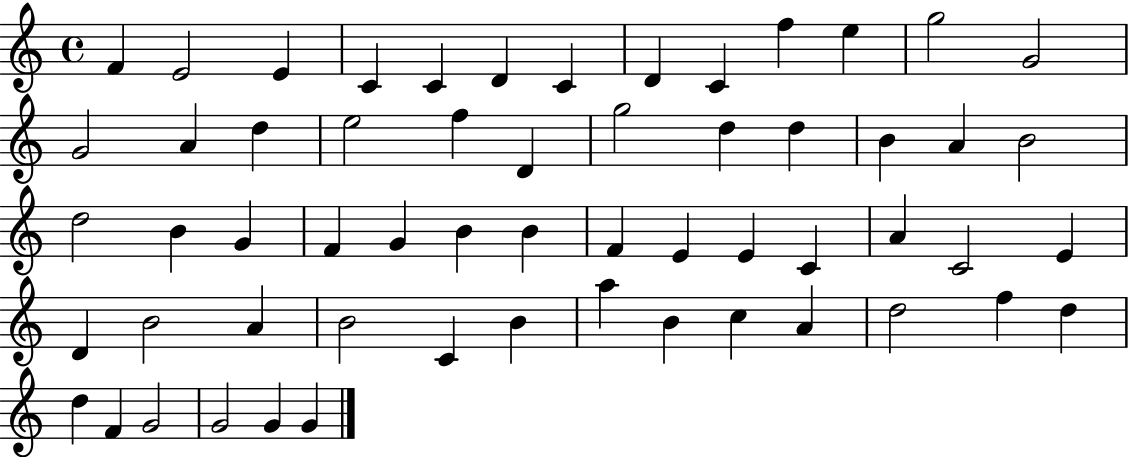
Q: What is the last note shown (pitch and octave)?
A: G4